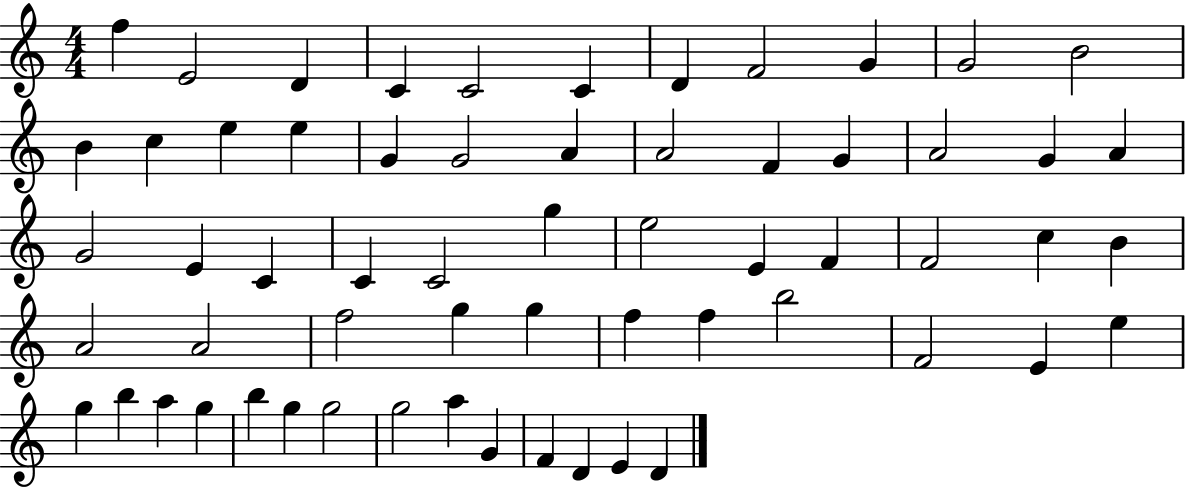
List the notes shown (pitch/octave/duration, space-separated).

F5/q E4/h D4/q C4/q C4/h C4/q D4/q F4/h G4/q G4/h B4/h B4/q C5/q E5/q E5/q G4/q G4/h A4/q A4/h F4/q G4/q A4/h G4/q A4/q G4/h E4/q C4/q C4/q C4/h G5/q E5/h E4/q F4/q F4/h C5/q B4/q A4/h A4/h F5/h G5/q G5/q F5/q F5/q B5/h F4/h E4/q E5/q G5/q B5/q A5/q G5/q B5/q G5/q G5/h G5/h A5/q G4/q F4/q D4/q E4/q D4/q